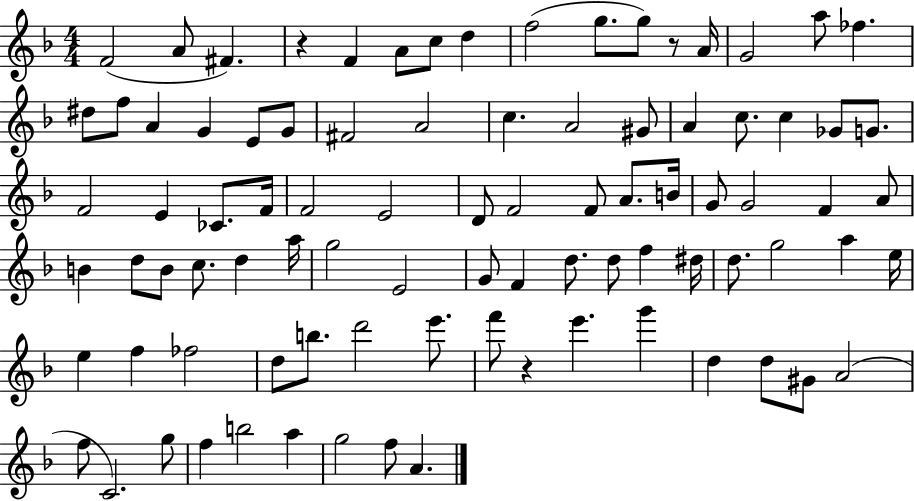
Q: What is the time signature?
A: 4/4